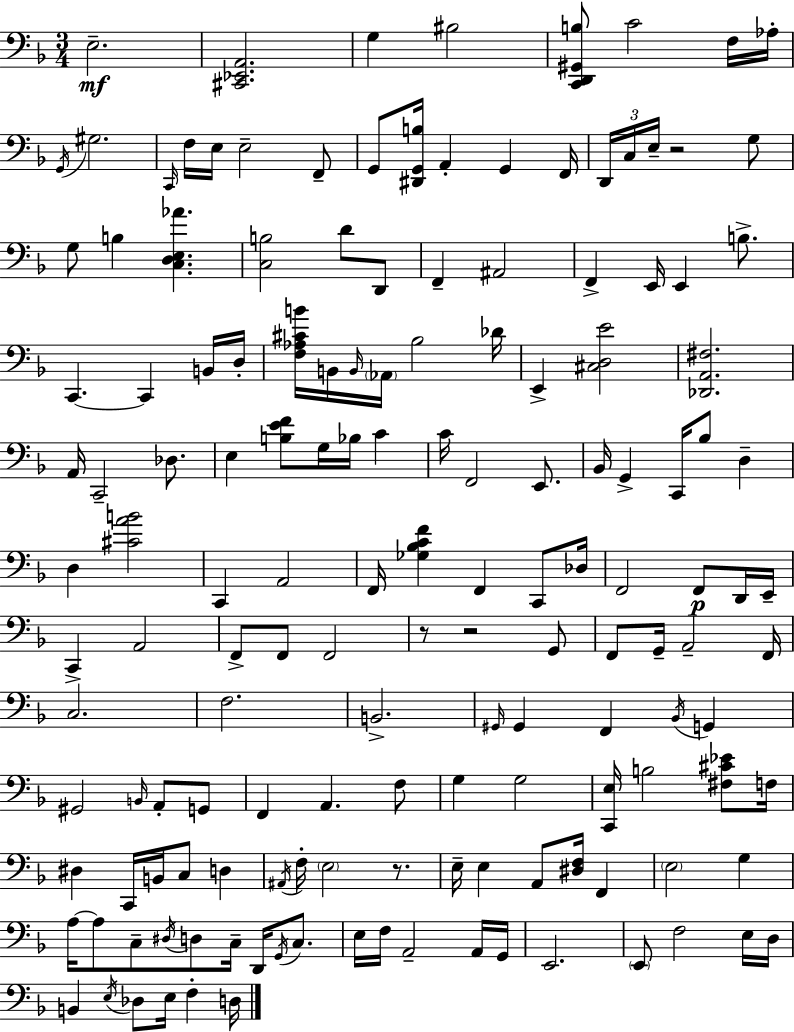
E3/h. [C#2,Eb2,A2]/h. G3/q B#3/h [C2,D2,G#2,B3]/e C4/h F3/s Ab3/s {G2/s} G#3/h. {C2/s} F3/s E3/s E3/h F2/e G2/e [D#2,G2,B3]/s A2/q G2/q F2/s 3(D2/s C3/s E3/s) R/h G3/e G3/e B3/q [C3,D3,E3,Ab4]/q. [C3,B3]/h D4/e D2/e F2/q A#2/h F2/q E2/s E2/q B3/e. C2/q. C2/q B2/s D3/s [F3,Ab3,C#4,B4]/s B2/s {B2/s} Ab2/s Bb3/h Db4/s E2/q [C#3,D3,E4]/h [Db2,A2,F#3]/h. A2/s C2/h Db3/e. E3/q [B3,E4,F4]/e G3/s Bb3/s C4/q C4/s F2/h E2/e. Bb2/s G2/q C2/s Bb3/e D3/q D3/q [C#4,A4,B4]/h C2/q A2/h F2/s [Gb3,Bb3,C4,F4]/q F2/q C2/e Db3/s F2/h F2/e D2/s E2/s C2/q A2/h F2/e F2/e F2/h R/e R/h G2/e F2/e G2/s A2/h F2/s C3/h. F3/h. B2/h. {G#2/s} G#2/q F2/q {Bb2/s} G2/q G#2/h {B2/s} A2/e G2/e F2/q A2/q. F3/e G3/q G3/h [C2,E3]/s B3/h [F#3,C#4,Eb4]/e F3/s D#3/q C2/s B2/s C3/e D3/q {A#2/s} F3/s E3/h R/e. E3/s E3/q A2/e [D#3,F3]/s F2/q E3/h G3/q A3/s A3/e C3/e {D#3/s} D3/e C3/s D2/s {G2/s} C3/e. E3/s F3/s A2/h A2/s G2/s E2/h. E2/e F3/h E3/s D3/s B2/q {E3/s} Db3/e E3/s F3/q D3/s